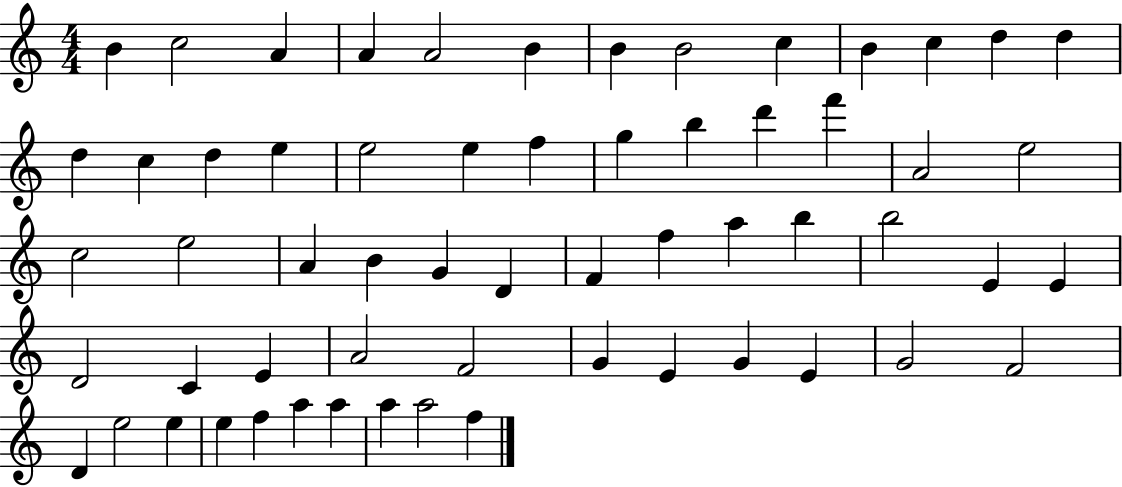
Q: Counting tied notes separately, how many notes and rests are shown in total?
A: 60